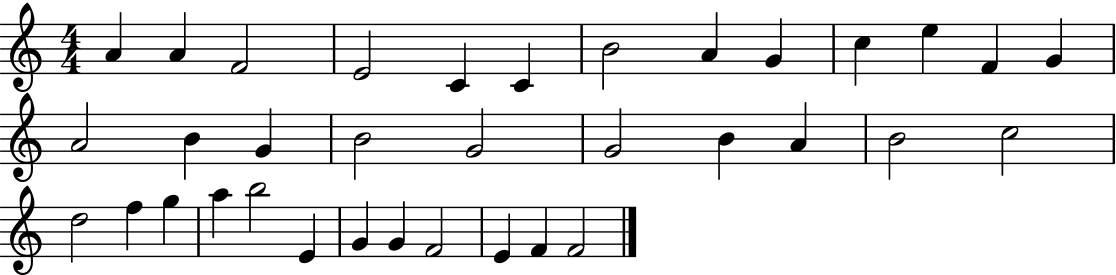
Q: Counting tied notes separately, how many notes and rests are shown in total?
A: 35